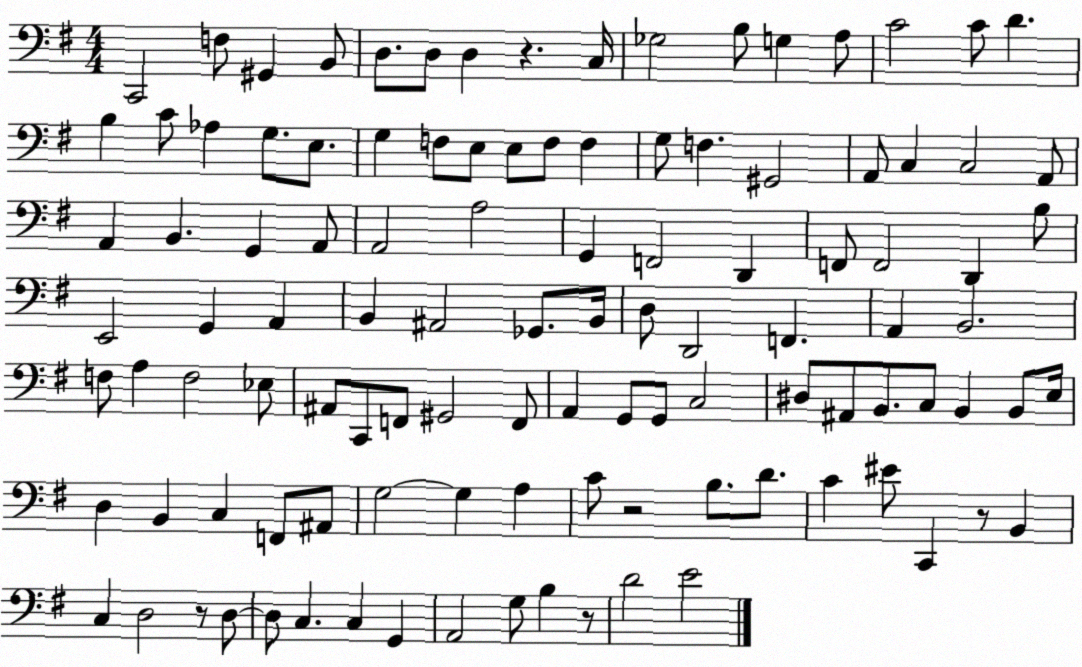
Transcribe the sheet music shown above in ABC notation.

X:1
T:
M:4/4
L:1/8
K:G clef=bass
C,,4 =F, ^G,,2 B,, | D,3/2 D, D,2 z3 C,/2 | _G,4 B, =G,2 A, | C4 C D3 |
B,2 C _A,2 G,3/2 E,3/2 | G,2 =F, E, E, =F, =F,2 | G, =F,3 ^G,,4 | A,, C,2 C,4 A,, |
A,,2 B,,3 G,,2 A,, | A,,4 A,4 | G,,2 =F,,4 D,,2 | =F,, =F,,4 D,,2 B, |
E,,4 G,,2 A,,2 | B,,2 ^A,,4 _G,,3/2 B,,/2 | D, D,,4 =F,,3 | A,,2 B,,6 |
=F, A,2 =F,4 _E, | ^A,, C,, =F,, ^G,,4 =F,, | A,,2 G,, G,, C,4 | ^D, ^A,, B,,3/2 C, B,,2 B,, E,/2 |
D,2 B,,2 C,2 =F,, ^A,, | G,4- G,2 A,2 | C z4 B,3/2 D3/2 | C2 ^E C,,2 z B,,2 |
C,2 D,4 z D,- | D, C,3 C,2 G,,2 | A,,4 G, B,2 z | D4 E4 |]